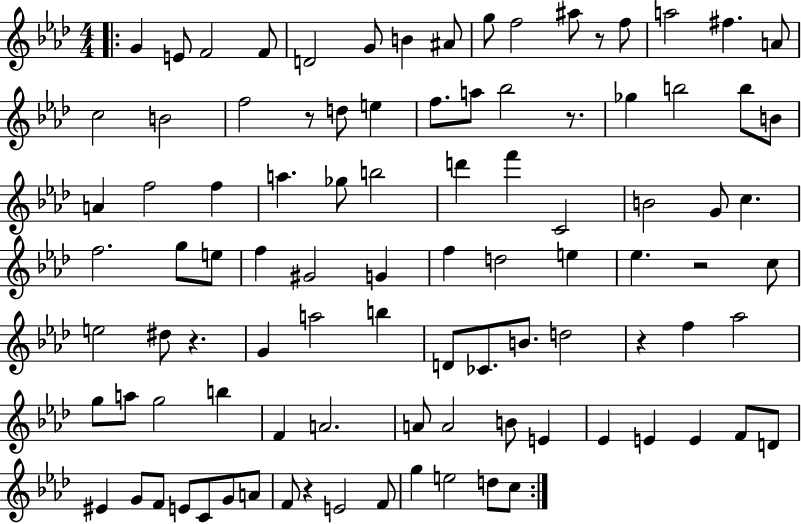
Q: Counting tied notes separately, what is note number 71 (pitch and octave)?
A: E4